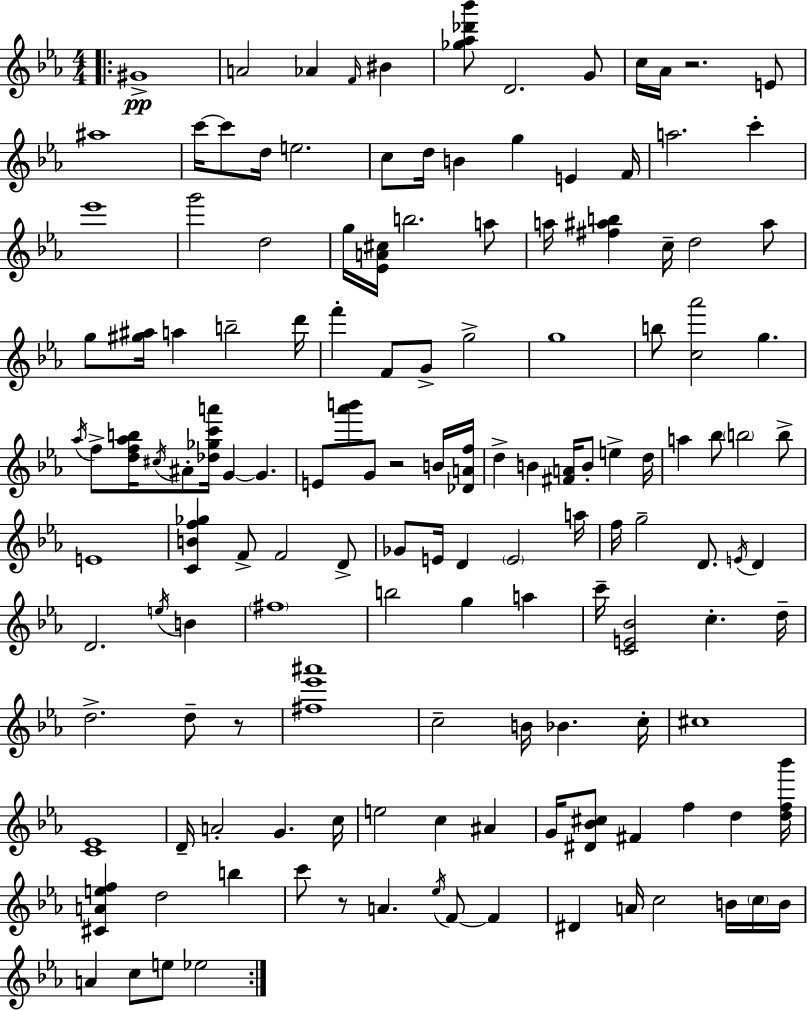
{
  \clef treble
  \numericTimeSignature
  \time 4/4
  \key c \minor
  \repeat volta 2 { \bar ".|:" gis'1->\pp | a'2 aes'4 \grace { f'16 } bis'4 | <ges'' aes'' des''' bes'''>8 d'2. g'8 | c''16 aes'16 r2. e'8 | \break ais''1 | c'''16~ c'''8 d''16 e''2. | c''8 d''16 b'4 g''4 e'4 f'16 | a''2. c'''4-. | \break ees'''1 | g'''2 d''2 | g''16 <ees' a' cis''>16 b''2. a''8 | a''16 <fis'' ais'' b''>4 c''16-- d''2 ais''8 | \break g''8 <gis'' ais''>16 a''4 b''2-- d'''16 | f'''4-. f'8 g'8-> g''2-> | g''1 | b''8 <c'' aes'''>2 g''4. | \break \acciaccatura { aes''16 } f''8-> <d'' f'' aes'' b''>16 \acciaccatura { cis''16 } ais'8-. <des'' ges'' c''' a'''>16 g'4~ g'4. | e'8 <aes''' b'''>8 g'8 r2 b'16 <des' a' f''>16 | d''4-> b'4 <fis' a'>16 b'8-. e''4-> d''16 | a''4 bes''8 \parenthesize b''2 b''8-> | \break e'1 | <c' b' f'' ges''>4 f'8-> f'2 d'8-> | ges'8 e'16 d'4 \parenthesize e'2 a''16 | f''16 g''2-- d'8. \acciaccatura { e'16 } d'4 | \break d'2. \acciaccatura { e''16 } b'4 | \parenthesize fis''1 | b''2 g''4 a''4 | c'''16-- <c' e' bes'>2 c''4.-. d''16-- | \break d''2.-> d''8-- r8 | <fis'' ees''' ais'''>1 | c''2-- b'16 bes'4. c''16-. | cis''1 | \break <c' ees'>1 | d'16-- a'2-. g'4. c''16 | e''2 c''4 ais'4 | g'16 <dis' bes' cis''>8 fis'4 f''4 d''4 <d'' f'' bes'''>16 | \break <cis' a' e'' f''>4 d''2 b''4 | c'''8 r8 a'4. \acciaccatura { ees''16 } f'8~ f'4 | dis'4 a'16 c''2 b'16 \parenthesize c''16 b'16 | a'4 c''8 e''8 ees''2 | \break }
}